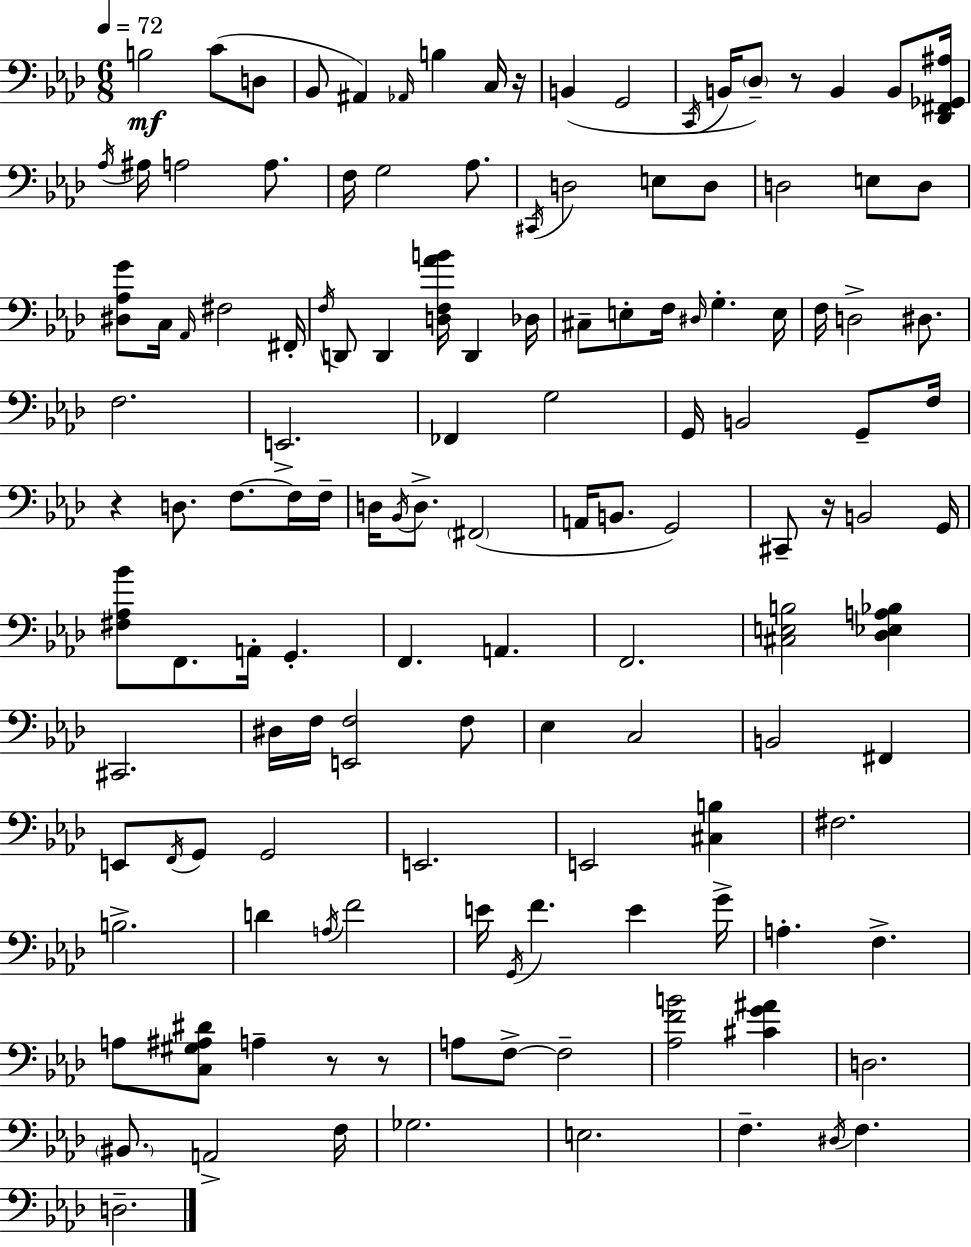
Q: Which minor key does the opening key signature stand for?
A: F minor